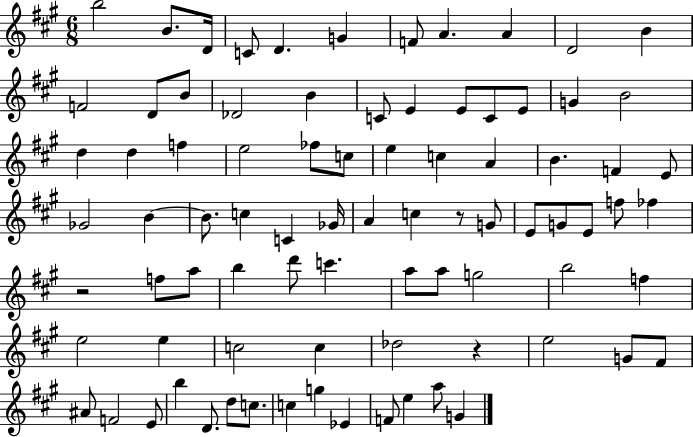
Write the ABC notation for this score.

X:1
T:
M:6/8
L:1/8
K:A
b4 B3/2 D/2 | =C D3 =G2 | =F A3 A2 | D4 B2 |
=F4 D B | _D4 B2 | =C E2 E =C E | =G2 B4 |
d2 d2 =f2 | e4 _f =c | e2 =c2 A2 | B3 =F2 E |
_G4 B2- | B3/2 =c2 =C2 _G/2 | A2 =c2 z =G | E =G E =f _f2 |
z4 =f a | b2 d' =c'3 | a a =g4 | b4 =f2 |
e4 e2 | =c4 =c2 | _d4 z2 | e4 =G F |
^A =F4 E | b2 D3/2 d =c3/2 | =c2 =g2 _E2 | =F e2 a =G2 |]